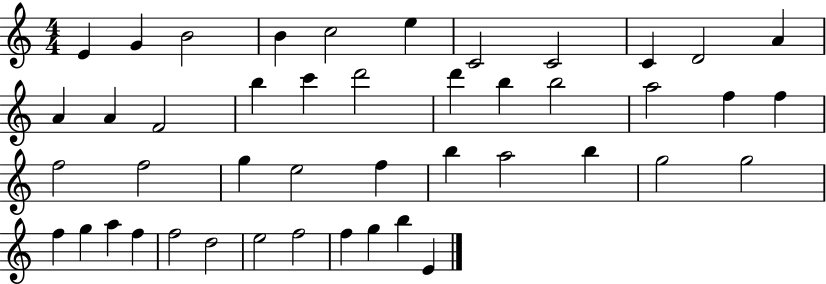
E4/q G4/q B4/h B4/q C5/h E5/q C4/h C4/h C4/q D4/h A4/q A4/q A4/q F4/h B5/q C6/q D6/h D6/q B5/q B5/h A5/h F5/q F5/q F5/h F5/h G5/q E5/h F5/q B5/q A5/h B5/q G5/h G5/h F5/q G5/q A5/q F5/q F5/h D5/h E5/h F5/h F5/q G5/q B5/q E4/q